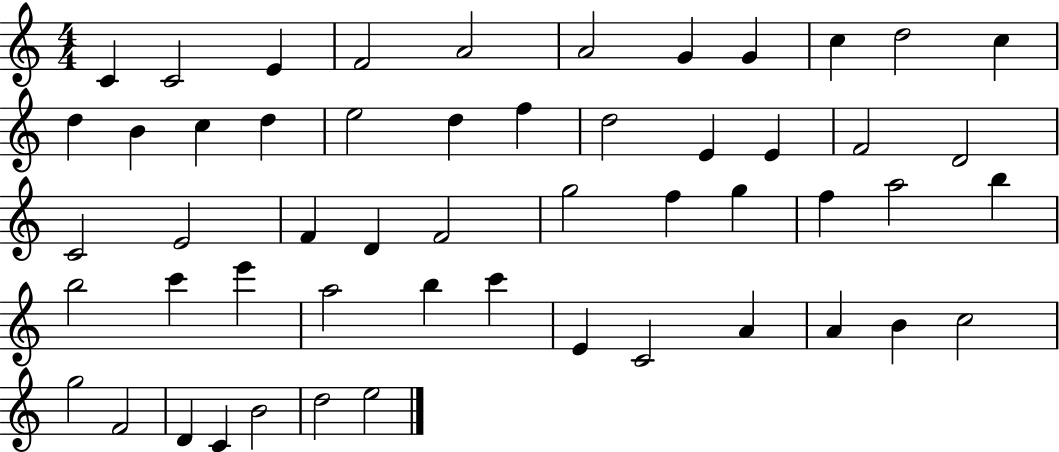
C4/q C4/h E4/q F4/h A4/h A4/h G4/q G4/q C5/q D5/h C5/q D5/q B4/q C5/q D5/q E5/h D5/q F5/q D5/h E4/q E4/q F4/h D4/h C4/h E4/h F4/q D4/q F4/h G5/h F5/q G5/q F5/q A5/h B5/q B5/h C6/q E6/q A5/h B5/q C6/q E4/q C4/h A4/q A4/q B4/q C5/h G5/h F4/h D4/q C4/q B4/h D5/h E5/h